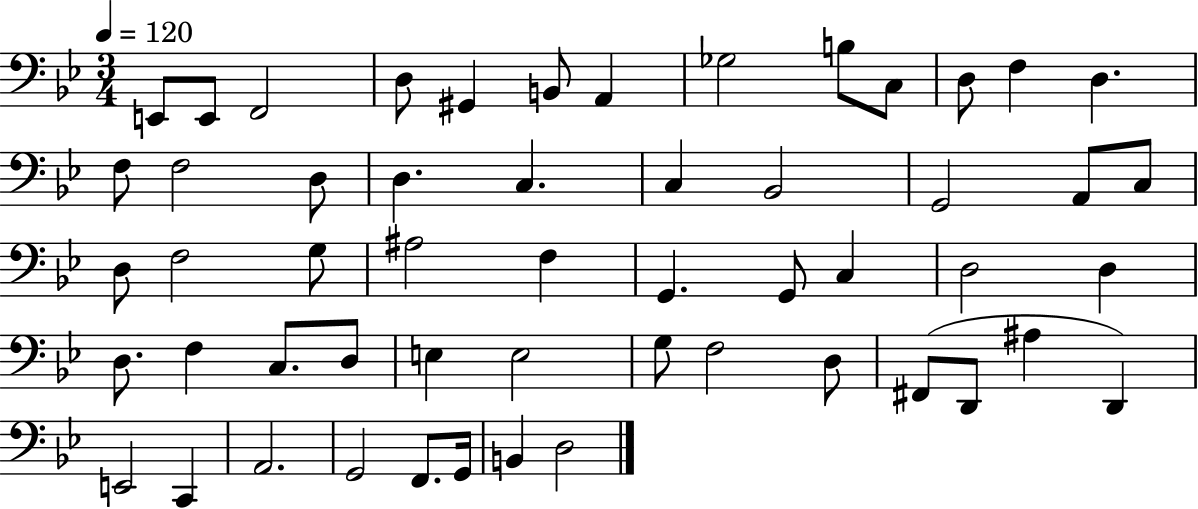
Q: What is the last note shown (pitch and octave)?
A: D3